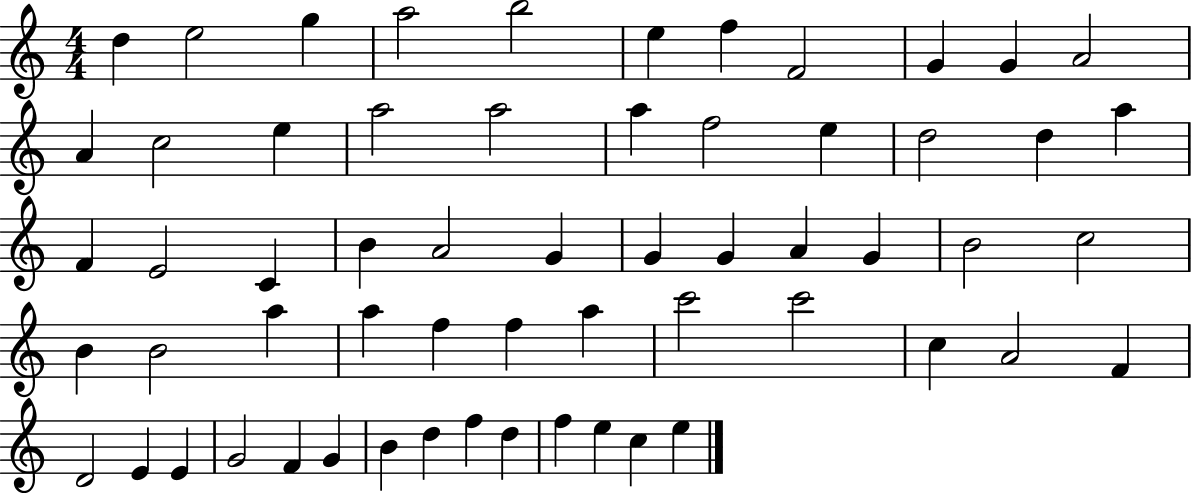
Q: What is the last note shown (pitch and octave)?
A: E5